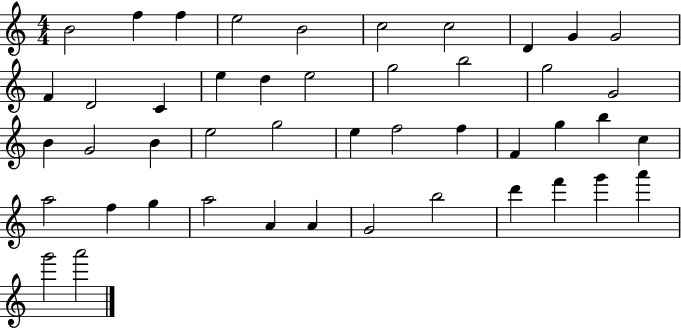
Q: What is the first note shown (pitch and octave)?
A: B4